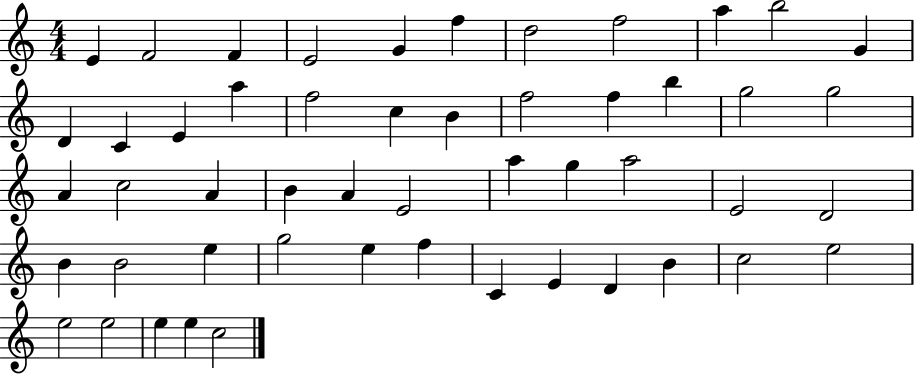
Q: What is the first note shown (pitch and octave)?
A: E4